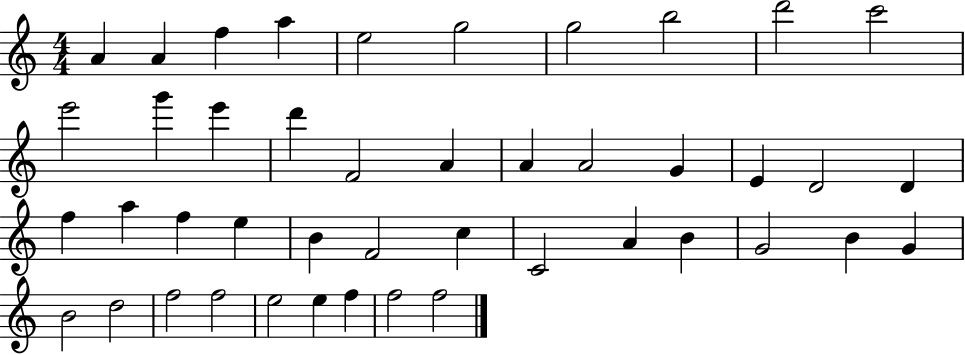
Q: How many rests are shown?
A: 0